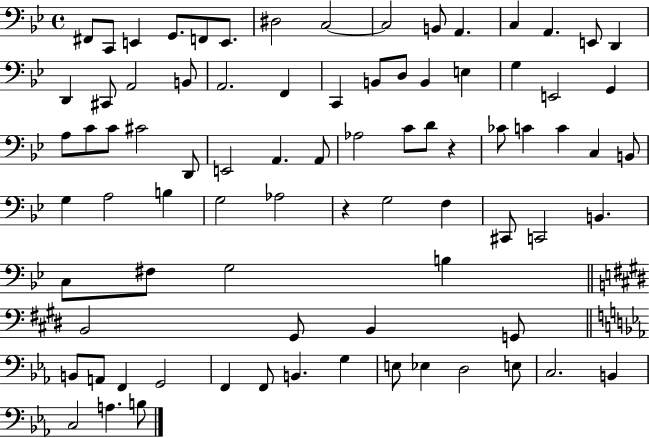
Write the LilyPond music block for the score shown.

{
  \clef bass
  \time 4/4
  \defaultTimeSignature
  \key bes \major
  fis,8 c,8 e,4 g,8. f,8 e,8. | dis2 c2~ | c2 b,8 a,4. | c4 a,4. e,8 d,4 | \break d,4 cis,8 a,2 b,8 | a,2. f,4 | c,4 b,8 d8 b,4 e4 | g4 e,2 g,4 | \break a8 c'8 c'8 cis'2 d,8 | e,2 a,4. a,8 | aes2 c'8 d'8 r4 | ces'8 c'4 c'4 c4 b,8 | \break g4 a2 b4 | g2 aes2 | r4 g2 f4 | cis,8 c,2 b,4. | \break c8 fis8 g2 b4 | \bar "||" \break \key e \major b,2 gis,8 b,4 g,8 | \bar "||" \break \key c \minor b,8 a,8 f,4 g,2 | f,4 f,8 b,4. g4 | e8 ees4 d2 e8 | c2. b,4 | \break c2 a4. b8 | \bar "|."
}